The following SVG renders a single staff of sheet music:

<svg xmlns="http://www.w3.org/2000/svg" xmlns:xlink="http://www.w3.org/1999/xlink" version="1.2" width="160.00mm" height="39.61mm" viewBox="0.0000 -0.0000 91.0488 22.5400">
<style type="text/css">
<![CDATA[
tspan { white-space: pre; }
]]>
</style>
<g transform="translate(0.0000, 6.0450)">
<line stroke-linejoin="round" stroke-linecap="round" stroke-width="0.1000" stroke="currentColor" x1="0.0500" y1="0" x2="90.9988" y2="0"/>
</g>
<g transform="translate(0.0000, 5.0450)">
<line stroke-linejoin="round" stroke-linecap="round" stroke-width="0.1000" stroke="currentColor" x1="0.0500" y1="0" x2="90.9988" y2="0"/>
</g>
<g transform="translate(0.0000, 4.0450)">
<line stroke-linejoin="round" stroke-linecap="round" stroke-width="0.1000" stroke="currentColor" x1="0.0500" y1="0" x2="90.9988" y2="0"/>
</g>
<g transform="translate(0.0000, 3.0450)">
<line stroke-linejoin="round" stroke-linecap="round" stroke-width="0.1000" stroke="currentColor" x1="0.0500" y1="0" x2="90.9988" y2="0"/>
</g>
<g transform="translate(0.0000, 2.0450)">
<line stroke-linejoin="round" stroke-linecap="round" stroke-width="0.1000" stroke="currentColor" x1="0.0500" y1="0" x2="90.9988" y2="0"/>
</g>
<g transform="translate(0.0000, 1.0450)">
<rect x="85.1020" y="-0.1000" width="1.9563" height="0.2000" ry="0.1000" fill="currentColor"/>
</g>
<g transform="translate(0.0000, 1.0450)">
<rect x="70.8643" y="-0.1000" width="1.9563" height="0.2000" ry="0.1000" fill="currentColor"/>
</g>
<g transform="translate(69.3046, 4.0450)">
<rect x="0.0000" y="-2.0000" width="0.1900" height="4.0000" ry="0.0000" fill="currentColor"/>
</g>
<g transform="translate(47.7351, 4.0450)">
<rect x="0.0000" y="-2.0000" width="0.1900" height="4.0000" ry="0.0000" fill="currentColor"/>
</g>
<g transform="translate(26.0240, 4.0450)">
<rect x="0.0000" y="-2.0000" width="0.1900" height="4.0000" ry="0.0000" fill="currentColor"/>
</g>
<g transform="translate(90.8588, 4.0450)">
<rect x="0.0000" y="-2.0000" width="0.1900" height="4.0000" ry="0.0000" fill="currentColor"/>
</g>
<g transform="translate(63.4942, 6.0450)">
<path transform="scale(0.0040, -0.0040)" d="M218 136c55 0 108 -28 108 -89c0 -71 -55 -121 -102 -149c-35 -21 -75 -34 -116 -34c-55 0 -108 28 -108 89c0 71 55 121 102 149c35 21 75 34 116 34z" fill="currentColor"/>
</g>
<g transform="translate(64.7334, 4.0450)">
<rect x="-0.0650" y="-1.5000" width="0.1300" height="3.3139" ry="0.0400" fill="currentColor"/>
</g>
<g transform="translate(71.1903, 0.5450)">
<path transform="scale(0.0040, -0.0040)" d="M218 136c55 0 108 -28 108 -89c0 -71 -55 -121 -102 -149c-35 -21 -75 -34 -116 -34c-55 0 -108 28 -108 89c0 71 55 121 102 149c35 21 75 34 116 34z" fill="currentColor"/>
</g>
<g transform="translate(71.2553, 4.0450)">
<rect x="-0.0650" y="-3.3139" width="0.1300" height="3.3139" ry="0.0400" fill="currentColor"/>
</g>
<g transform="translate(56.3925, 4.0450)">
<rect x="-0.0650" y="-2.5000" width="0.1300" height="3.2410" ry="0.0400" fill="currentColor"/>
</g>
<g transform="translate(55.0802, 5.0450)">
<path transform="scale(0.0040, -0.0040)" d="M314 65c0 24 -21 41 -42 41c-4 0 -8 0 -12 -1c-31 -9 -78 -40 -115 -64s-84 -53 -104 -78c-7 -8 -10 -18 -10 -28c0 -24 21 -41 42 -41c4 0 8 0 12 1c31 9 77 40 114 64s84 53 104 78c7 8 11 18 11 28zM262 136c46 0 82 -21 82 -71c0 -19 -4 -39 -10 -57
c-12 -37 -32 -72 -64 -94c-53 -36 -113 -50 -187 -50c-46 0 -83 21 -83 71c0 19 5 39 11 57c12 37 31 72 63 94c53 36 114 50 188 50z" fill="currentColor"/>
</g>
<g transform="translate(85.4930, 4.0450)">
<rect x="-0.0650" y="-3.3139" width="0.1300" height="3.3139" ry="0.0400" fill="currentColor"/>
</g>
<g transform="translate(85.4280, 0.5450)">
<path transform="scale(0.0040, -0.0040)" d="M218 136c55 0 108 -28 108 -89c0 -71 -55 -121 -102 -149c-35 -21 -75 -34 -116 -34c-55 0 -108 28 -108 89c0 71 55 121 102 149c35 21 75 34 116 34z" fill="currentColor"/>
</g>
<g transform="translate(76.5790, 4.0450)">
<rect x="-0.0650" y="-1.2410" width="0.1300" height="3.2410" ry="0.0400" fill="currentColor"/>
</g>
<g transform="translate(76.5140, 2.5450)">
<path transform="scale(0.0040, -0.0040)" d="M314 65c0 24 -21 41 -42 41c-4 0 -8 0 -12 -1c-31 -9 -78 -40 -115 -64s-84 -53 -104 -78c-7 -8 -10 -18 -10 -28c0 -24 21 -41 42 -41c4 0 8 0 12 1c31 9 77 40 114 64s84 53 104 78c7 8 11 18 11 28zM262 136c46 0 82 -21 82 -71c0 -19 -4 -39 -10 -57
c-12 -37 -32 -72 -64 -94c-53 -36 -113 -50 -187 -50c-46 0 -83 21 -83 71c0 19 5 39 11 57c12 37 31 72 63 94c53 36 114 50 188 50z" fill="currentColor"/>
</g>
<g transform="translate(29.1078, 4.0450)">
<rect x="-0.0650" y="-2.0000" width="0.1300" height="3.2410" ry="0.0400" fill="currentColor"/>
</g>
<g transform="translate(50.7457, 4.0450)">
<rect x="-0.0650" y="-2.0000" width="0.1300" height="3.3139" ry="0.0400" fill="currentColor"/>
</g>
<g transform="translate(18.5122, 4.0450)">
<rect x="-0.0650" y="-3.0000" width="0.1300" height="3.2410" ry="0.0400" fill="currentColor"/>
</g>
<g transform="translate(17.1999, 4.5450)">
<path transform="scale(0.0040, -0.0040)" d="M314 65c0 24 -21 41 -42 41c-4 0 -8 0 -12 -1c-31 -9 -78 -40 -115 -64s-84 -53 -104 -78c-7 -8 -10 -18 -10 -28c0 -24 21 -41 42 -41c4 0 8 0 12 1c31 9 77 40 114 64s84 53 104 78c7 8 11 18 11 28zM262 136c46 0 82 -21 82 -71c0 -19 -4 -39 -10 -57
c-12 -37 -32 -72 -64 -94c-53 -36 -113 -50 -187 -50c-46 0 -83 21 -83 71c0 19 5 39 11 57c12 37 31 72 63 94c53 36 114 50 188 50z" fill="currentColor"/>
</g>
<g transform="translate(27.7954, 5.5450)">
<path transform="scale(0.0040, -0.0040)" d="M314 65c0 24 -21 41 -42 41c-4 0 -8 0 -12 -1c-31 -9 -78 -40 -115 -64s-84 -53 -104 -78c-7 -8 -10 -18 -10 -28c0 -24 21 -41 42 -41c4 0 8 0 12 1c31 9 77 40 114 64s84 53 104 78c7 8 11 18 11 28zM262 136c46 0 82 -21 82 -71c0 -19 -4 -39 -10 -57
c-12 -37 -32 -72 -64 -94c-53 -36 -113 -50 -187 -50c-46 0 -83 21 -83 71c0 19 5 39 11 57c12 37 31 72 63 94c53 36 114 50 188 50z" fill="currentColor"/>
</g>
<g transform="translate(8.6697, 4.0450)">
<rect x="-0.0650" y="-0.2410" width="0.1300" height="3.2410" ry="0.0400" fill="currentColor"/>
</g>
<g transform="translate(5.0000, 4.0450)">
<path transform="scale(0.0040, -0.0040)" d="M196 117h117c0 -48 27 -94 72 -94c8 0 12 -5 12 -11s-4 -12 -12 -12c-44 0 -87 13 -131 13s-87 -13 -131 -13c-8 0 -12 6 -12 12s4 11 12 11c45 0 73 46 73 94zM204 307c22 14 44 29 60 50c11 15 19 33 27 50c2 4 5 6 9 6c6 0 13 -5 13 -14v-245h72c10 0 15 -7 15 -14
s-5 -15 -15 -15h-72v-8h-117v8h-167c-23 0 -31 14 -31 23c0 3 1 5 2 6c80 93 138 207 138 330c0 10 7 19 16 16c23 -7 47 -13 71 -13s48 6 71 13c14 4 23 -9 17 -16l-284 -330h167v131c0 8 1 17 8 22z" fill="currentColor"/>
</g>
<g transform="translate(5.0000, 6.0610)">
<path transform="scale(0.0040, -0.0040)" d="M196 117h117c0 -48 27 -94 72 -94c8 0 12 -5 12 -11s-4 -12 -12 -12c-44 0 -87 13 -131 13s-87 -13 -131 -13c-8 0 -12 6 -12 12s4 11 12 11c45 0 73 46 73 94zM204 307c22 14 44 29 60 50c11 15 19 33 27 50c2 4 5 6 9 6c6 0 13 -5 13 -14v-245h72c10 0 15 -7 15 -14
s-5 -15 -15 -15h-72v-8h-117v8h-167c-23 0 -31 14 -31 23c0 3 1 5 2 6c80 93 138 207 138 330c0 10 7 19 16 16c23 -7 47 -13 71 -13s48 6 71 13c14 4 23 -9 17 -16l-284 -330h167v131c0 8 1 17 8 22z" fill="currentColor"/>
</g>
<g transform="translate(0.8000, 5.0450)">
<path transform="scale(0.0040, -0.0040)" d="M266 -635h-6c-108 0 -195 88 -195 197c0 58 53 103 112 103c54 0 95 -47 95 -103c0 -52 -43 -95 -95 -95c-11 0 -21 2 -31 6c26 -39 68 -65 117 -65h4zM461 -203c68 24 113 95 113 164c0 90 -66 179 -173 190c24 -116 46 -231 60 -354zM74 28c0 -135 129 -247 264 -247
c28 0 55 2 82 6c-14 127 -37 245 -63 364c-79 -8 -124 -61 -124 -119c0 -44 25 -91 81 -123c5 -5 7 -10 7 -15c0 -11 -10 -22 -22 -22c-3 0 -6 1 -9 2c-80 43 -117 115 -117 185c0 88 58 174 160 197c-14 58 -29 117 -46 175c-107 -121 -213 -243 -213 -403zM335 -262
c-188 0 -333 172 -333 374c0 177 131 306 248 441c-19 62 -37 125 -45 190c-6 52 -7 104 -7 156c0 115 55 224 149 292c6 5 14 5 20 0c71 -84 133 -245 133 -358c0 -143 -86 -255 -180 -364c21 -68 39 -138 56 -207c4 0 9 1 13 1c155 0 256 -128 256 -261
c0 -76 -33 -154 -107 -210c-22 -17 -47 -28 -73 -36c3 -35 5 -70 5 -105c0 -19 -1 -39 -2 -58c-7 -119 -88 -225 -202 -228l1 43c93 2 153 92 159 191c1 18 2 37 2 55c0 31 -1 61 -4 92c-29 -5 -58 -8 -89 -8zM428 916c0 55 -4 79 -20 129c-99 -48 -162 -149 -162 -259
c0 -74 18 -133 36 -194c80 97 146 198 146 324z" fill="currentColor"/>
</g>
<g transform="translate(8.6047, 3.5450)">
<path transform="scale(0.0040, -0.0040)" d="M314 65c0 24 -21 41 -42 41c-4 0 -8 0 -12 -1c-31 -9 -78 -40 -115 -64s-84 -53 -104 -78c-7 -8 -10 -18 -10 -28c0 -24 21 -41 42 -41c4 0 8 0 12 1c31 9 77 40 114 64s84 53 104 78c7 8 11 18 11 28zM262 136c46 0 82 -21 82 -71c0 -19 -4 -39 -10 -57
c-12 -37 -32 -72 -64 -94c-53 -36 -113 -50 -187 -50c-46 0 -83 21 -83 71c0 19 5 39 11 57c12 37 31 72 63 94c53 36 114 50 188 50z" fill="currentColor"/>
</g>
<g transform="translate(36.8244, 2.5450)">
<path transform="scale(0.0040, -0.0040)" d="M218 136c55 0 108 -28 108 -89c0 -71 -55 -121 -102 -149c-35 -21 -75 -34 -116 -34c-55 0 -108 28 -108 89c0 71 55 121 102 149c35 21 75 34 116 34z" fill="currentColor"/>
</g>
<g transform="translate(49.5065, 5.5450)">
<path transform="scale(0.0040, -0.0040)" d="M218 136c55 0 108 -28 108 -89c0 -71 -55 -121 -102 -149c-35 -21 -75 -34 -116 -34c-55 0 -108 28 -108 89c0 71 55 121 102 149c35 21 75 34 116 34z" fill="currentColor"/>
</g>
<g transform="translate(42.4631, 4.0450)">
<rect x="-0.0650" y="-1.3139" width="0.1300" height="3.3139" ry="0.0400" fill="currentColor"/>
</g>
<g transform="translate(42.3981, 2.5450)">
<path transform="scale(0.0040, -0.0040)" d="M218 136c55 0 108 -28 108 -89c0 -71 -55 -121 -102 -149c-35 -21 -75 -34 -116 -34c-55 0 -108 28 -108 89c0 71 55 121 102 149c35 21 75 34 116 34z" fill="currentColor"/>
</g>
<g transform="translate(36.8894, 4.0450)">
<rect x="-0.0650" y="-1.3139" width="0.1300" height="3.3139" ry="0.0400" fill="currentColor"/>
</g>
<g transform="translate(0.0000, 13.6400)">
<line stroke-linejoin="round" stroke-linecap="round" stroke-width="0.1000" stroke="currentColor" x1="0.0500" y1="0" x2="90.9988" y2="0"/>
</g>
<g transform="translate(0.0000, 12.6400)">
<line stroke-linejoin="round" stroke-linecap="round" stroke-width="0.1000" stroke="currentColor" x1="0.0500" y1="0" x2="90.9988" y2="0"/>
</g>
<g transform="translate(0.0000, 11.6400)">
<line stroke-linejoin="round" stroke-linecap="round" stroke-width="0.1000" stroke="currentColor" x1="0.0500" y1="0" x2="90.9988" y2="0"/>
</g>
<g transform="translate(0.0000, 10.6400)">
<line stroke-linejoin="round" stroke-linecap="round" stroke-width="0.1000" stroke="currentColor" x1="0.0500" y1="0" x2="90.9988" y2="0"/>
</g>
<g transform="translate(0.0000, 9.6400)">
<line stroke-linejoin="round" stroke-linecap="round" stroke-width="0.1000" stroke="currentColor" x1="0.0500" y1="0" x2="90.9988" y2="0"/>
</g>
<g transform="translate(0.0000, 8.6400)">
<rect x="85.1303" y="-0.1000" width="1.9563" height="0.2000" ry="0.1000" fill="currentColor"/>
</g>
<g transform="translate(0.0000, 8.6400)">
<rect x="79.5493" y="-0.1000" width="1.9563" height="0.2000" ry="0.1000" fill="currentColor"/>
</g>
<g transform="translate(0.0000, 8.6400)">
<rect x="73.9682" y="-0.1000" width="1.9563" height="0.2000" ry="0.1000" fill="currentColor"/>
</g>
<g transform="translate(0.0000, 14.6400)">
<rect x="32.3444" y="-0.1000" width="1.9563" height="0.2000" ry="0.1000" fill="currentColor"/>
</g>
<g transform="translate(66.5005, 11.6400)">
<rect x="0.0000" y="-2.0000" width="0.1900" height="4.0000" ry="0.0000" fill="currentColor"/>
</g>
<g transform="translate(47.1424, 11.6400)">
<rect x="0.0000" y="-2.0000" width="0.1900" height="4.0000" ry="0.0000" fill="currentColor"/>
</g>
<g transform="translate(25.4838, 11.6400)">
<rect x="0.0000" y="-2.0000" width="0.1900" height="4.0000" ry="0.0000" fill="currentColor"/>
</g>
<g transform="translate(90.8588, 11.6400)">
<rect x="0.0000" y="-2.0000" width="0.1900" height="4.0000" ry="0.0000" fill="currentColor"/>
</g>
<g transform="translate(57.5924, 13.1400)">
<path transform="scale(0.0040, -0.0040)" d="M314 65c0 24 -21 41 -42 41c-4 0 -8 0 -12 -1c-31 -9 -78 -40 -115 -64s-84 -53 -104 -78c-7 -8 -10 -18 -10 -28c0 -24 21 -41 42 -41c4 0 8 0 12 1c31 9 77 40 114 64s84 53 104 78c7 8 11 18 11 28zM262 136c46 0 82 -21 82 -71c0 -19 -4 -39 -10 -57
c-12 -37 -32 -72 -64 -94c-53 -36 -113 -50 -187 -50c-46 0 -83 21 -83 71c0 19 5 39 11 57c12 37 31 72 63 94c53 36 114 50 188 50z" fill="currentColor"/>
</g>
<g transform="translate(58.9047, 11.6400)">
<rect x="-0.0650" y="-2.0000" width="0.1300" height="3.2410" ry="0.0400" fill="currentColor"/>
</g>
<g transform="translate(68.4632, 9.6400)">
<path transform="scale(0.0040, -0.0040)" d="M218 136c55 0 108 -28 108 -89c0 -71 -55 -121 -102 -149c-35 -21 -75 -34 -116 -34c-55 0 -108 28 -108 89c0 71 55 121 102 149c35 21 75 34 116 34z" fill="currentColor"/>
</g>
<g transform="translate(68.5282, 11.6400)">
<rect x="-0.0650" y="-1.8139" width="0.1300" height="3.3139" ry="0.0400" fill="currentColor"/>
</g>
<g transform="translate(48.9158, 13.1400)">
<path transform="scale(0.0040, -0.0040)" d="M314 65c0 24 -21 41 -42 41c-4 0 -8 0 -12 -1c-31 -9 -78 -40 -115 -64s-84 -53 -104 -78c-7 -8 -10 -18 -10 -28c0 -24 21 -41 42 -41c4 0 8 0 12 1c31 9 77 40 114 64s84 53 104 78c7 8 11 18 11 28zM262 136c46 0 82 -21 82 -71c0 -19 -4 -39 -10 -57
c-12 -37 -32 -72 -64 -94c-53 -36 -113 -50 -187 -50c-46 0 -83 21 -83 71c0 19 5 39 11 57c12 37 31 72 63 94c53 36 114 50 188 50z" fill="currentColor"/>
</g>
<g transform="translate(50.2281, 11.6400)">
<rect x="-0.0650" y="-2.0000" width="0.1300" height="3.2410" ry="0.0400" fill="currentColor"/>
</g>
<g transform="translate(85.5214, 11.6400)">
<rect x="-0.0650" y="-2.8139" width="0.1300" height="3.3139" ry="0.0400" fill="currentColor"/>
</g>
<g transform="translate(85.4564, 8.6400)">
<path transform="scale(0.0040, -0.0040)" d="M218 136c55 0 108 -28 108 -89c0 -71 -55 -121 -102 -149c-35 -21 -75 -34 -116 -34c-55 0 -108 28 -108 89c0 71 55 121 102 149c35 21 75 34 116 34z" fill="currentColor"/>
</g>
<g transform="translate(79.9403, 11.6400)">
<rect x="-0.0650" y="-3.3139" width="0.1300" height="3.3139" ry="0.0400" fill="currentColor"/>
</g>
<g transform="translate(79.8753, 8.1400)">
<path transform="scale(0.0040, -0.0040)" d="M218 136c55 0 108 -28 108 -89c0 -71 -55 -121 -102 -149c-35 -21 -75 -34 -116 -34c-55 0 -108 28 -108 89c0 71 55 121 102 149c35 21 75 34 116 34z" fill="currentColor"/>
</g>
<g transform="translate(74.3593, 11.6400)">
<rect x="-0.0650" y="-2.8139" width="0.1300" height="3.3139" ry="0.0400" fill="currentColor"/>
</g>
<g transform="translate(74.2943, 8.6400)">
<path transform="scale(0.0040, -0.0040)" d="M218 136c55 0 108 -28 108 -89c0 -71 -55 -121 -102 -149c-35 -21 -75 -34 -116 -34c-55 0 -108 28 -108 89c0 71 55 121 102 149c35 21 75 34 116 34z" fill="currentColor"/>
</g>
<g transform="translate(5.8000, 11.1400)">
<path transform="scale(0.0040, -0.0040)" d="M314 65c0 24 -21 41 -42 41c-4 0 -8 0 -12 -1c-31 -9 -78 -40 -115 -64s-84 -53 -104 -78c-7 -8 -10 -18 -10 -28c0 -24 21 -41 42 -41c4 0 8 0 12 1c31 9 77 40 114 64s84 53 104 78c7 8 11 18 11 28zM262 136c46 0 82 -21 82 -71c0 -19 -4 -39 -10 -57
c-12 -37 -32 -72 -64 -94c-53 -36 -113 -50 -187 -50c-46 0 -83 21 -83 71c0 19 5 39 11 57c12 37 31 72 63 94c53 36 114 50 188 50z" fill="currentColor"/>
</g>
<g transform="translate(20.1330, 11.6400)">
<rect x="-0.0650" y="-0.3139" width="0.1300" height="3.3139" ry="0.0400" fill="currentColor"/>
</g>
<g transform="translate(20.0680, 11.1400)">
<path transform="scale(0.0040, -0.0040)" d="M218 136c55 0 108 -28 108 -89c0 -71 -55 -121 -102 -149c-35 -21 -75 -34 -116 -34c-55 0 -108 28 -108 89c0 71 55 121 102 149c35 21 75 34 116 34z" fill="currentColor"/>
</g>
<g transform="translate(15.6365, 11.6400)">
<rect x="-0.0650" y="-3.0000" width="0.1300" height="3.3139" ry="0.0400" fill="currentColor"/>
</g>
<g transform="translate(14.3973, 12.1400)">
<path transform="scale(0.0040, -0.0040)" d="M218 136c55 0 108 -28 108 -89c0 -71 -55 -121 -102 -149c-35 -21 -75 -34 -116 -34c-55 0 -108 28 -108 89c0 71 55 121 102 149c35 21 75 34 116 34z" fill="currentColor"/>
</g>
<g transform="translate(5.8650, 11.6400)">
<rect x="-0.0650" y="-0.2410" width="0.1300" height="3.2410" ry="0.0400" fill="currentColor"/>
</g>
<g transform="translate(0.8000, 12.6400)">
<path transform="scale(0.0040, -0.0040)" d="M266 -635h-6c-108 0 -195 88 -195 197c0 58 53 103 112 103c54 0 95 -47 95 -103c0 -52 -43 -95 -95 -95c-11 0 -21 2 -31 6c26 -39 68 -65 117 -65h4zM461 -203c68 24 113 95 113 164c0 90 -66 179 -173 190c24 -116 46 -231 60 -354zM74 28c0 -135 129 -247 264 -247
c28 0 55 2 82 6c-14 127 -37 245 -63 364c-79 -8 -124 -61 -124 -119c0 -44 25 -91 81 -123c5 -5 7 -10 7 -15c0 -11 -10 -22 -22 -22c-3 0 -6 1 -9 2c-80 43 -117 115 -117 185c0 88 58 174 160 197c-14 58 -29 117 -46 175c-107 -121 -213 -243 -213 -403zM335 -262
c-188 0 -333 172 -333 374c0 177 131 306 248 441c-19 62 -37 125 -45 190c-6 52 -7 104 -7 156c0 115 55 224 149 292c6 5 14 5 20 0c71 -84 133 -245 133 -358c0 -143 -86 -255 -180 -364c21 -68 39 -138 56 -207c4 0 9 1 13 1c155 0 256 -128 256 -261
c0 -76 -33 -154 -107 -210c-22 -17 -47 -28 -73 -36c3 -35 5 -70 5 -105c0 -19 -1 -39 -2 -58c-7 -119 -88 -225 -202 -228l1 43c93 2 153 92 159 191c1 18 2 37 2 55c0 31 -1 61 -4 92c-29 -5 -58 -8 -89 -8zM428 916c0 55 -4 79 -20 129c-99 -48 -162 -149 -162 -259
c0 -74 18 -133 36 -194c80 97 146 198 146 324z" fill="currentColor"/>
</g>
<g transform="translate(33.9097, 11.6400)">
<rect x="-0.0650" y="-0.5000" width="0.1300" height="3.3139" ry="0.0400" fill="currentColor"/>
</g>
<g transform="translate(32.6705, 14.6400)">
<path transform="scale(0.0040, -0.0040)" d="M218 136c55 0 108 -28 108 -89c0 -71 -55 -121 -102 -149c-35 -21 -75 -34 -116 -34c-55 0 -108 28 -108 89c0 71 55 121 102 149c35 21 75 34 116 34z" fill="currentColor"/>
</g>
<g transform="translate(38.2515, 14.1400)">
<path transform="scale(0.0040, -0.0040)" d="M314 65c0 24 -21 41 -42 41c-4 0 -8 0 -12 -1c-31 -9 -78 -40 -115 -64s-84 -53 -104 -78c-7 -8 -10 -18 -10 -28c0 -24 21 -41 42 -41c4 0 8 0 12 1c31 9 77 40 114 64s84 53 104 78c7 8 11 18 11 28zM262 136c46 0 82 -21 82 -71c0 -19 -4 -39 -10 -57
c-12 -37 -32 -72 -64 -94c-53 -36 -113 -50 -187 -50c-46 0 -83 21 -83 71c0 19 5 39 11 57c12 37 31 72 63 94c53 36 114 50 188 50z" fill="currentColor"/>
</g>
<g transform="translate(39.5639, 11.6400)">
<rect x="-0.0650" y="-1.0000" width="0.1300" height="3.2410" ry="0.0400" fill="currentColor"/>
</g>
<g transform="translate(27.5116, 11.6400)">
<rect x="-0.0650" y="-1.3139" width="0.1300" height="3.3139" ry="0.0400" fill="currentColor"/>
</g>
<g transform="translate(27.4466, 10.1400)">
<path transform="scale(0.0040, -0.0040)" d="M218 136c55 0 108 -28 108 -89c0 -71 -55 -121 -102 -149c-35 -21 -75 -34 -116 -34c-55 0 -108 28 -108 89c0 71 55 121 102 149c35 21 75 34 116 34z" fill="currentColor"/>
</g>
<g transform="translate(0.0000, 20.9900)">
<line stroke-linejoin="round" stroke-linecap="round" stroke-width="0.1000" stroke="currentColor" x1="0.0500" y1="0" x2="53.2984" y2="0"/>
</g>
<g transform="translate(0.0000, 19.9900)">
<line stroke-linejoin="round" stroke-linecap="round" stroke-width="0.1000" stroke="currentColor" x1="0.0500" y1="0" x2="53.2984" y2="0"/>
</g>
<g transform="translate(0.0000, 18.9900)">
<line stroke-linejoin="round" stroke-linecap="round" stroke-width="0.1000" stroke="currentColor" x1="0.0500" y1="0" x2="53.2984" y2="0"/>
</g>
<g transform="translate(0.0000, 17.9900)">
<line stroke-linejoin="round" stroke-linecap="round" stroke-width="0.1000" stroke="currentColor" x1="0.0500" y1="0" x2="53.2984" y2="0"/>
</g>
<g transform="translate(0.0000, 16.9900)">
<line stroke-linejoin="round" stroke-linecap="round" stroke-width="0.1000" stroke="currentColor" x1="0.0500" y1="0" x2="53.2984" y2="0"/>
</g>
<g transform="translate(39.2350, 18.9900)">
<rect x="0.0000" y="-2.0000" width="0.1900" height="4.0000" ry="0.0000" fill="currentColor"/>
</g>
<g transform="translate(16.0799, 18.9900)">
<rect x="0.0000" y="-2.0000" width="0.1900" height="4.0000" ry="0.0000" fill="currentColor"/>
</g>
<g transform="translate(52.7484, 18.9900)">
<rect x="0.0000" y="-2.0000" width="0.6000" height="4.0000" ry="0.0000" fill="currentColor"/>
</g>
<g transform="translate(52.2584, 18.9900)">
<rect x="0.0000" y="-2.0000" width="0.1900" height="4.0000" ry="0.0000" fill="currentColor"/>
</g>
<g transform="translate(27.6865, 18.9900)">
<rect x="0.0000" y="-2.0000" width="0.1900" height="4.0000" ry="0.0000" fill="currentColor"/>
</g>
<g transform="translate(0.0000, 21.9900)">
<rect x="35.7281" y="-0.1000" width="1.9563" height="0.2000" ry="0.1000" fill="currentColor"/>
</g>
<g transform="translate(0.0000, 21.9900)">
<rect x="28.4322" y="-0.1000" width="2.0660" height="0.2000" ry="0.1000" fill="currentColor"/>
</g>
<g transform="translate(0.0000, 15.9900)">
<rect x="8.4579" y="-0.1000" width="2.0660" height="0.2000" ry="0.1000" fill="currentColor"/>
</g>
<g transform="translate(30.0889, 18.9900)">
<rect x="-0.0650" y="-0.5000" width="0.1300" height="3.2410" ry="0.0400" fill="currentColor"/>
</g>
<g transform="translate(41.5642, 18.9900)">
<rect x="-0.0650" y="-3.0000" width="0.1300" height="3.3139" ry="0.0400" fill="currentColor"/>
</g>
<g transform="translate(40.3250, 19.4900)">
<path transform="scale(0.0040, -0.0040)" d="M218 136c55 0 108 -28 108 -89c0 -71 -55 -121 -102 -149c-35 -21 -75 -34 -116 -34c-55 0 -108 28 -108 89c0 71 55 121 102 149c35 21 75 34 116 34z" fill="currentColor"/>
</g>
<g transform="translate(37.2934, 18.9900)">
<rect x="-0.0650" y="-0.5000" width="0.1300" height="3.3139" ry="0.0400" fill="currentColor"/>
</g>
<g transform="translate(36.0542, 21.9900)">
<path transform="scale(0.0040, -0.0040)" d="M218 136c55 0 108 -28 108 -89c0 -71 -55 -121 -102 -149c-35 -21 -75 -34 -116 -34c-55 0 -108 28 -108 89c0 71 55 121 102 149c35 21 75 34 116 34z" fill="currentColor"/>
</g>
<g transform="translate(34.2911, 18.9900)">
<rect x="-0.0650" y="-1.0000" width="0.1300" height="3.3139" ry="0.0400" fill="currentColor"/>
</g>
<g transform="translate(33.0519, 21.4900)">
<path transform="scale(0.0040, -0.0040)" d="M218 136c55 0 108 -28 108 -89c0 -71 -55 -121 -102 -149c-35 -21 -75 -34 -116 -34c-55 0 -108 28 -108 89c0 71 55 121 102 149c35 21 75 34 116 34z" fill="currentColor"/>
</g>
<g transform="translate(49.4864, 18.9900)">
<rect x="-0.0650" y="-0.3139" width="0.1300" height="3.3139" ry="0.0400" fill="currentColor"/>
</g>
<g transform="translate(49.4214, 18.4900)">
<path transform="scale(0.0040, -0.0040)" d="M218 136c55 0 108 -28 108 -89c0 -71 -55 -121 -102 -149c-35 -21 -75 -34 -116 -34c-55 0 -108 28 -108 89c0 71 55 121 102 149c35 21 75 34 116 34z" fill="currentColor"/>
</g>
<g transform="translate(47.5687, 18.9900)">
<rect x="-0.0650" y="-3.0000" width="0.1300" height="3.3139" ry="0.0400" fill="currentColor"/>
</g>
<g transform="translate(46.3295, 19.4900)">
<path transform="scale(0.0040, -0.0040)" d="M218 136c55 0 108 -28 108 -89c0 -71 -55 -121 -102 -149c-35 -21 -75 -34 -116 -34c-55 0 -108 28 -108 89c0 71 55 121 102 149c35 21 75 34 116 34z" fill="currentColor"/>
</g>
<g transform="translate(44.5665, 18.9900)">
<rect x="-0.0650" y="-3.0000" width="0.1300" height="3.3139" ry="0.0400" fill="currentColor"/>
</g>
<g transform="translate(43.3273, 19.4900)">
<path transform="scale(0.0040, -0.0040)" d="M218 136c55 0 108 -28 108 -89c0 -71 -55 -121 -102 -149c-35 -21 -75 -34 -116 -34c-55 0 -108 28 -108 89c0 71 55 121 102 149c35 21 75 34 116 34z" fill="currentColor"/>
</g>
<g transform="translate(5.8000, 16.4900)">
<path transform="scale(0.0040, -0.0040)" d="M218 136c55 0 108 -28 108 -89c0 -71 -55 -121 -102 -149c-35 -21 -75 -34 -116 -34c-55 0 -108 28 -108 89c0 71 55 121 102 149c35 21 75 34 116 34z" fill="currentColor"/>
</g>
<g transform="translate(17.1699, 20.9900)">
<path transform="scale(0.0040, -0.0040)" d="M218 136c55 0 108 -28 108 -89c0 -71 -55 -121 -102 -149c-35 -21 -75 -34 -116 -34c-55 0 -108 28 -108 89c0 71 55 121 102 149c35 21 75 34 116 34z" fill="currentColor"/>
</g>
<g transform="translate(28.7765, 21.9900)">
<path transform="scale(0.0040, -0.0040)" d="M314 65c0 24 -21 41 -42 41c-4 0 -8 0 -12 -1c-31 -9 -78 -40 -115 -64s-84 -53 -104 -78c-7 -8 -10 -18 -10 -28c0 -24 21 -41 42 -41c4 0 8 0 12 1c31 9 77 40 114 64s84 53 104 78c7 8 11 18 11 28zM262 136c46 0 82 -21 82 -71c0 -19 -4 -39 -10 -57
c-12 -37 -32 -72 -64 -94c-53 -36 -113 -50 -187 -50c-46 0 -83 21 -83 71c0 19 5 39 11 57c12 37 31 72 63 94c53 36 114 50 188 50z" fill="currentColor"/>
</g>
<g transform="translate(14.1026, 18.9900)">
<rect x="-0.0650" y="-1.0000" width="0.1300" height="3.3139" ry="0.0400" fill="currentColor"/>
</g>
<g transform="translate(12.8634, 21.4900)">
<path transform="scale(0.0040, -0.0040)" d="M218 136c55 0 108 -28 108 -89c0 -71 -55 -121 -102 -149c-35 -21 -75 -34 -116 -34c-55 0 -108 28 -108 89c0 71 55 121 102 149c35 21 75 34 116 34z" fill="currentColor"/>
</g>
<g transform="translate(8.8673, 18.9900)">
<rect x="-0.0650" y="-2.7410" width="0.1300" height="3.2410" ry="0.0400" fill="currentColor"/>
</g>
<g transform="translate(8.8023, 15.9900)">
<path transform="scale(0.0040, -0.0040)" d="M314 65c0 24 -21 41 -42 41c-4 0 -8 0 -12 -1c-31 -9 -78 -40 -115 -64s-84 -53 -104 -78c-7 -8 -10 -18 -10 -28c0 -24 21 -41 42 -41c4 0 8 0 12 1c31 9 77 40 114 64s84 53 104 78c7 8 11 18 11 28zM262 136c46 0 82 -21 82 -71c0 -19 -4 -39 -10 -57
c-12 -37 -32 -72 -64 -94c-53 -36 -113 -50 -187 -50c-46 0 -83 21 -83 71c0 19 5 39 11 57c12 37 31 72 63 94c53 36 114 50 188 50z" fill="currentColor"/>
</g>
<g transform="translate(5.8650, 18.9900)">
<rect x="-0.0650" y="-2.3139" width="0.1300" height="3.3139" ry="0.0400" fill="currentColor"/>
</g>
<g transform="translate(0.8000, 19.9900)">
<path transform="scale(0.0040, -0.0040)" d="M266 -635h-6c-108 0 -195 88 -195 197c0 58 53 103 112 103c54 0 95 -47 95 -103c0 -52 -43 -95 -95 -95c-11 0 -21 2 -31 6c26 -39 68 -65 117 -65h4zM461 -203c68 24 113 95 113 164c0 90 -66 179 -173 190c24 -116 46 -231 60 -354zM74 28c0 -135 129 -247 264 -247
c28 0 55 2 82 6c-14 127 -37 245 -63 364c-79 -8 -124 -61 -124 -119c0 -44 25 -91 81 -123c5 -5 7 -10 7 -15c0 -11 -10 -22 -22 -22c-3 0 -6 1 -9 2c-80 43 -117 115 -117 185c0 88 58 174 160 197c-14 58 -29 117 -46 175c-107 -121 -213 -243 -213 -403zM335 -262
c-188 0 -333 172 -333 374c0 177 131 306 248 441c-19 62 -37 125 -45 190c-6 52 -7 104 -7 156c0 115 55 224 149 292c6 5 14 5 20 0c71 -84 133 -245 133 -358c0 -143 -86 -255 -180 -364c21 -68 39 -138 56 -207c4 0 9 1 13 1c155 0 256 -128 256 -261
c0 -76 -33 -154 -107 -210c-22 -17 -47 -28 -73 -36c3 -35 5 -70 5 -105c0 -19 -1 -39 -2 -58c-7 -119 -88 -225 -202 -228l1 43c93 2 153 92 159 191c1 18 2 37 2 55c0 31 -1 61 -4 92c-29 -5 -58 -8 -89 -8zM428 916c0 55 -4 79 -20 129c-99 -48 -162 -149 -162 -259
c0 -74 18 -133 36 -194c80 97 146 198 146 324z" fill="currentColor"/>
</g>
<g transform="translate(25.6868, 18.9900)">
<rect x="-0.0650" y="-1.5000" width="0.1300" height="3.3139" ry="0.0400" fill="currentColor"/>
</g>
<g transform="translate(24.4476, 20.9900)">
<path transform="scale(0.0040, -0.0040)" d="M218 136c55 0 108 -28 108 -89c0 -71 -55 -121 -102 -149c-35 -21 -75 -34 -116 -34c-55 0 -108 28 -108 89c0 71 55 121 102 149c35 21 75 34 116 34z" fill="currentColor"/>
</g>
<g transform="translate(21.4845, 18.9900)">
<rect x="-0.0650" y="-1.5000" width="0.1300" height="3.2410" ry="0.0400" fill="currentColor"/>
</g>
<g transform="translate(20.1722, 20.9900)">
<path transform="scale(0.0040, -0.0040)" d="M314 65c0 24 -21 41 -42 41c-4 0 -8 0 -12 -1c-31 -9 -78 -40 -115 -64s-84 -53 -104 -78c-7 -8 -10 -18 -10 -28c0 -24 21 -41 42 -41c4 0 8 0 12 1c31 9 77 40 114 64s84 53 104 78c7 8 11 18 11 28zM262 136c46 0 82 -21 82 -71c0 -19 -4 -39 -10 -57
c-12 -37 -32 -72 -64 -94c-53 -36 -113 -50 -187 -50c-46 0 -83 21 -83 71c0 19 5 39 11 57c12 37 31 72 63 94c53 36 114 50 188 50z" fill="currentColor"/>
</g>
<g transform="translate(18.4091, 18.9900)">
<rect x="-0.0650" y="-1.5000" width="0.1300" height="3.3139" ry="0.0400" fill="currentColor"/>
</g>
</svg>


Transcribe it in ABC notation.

X:1
T:
M:4/4
L:1/8
K:C
c4 A4 | F4 e2 e2 | F2 G4 E2 | b2 e4 b2 |
c4 A2 c2 | e2 C2 D4 | F4 F4 | f2 a2 b2 a2 |
g2 a4 D2 | E2 E4 E2 | C4 D2 C2 | A2 A2 A2 c2 |]